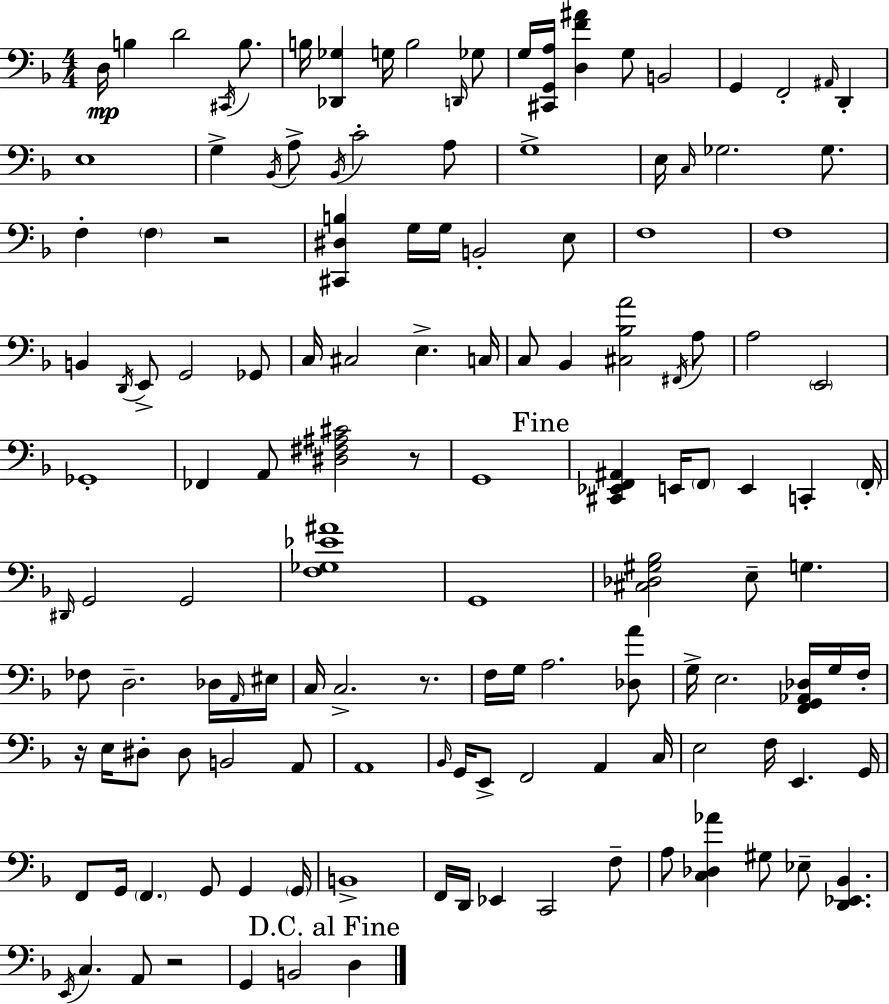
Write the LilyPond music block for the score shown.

{
  \clef bass
  \numericTimeSignature
  \time 4/4
  \key f \major
  d16\mp b4 d'2 \acciaccatura { cis,16 } b8. | b16 <des, ges>4 g16 b2 \grace { d,16 } ges8 | g16 <cis, g, a>16 <d f' ais'>4 g8 b,2 | g,4 f,2-. \grace { ais,16 } d,4-. | \break e1 | g4-> \acciaccatura { bes,16 } a8-> \acciaccatura { bes,16 } c'2-. a8 | g1-> | e16 \grace { c16 } ges2. ges8. | \break f4-. \parenthesize f4 r2 | <cis, dis b>4 g16 g16 b,2-. e8 | f1 | f1 | \break b,4 \acciaccatura { d,16 } e,8-> g,2 ges,8 | c16 cis2 e4.-> c16 | c8 bes,4 <cis bes a'>2 \acciaccatura { fis,16 } a8 | a2 \parenthesize e,2 | \break ges,1-. | fes,4 a,8 <dis fis ais cis'>2 r8 | g,1 | \once \override Score.RehearsalMark.break-visibility = #begin-of-line-invisible \once \override Score.RehearsalMark.self-alignment-X = #RIGHT \mark "Fine" <cis, ees, f, ais,>4 e,16 \parenthesize f,8 e,4 c,4-. \parenthesize f,16-. | \break \grace { dis,16 } g,2 g,2 | <f ges ees' ais'>1 | g,1 | <cis des gis bes>2 e8-- g4. | \break fes8 d2.-- des16 \grace { a,16 } eis16 | c16 c2.-> r8. | f16 g16 a2. <des a'>8 | g16-> e2. <f, g, aes, des>16 g16 f16-. | \break r16 e16 dis8-. dis8 b,2 a,8 | a,1 | \grace { bes,16 } g,16 e,8-> f,2 a,4 c16 | e2 f16 e,4. g,16 | \break f,8 g,16 \parenthesize f,4. g,8 g,4 \parenthesize g,16 | b,1-> | f,16 d,16 ees,4 c,2 f8-- | a8 <c des aes'>4 gis8 ees8-- <d, ees, bes,>4. | \break \acciaccatura { e,16 } c4. a,8 r2 | g,4 b,2 d4 | \once \override Score.RehearsalMark.break-visibility = #begin-of-line-invisible \once \override Score.RehearsalMark.self-alignment-X = #RIGHT \mark "D.C. al Fine" \bar "|."
}